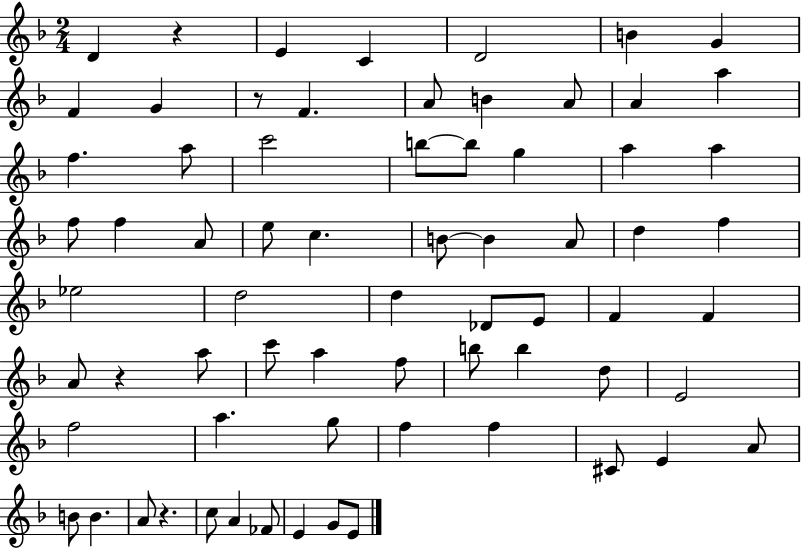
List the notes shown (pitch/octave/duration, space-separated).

D4/q R/q E4/q C4/q D4/h B4/q G4/q F4/q G4/q R/e F4/q. A4/e B4/q A4/e A4/q A5/q F5/q. A5/e C6/h B5/e B5/e G5/q A5/q A5/q F5/e F5/q A4/e E5/e C5/q. B4/e B4/q A4/e D5/q F5/q Eb5/h D5/h D5/q Db4/e E4/e F4/q F4/q A4/e R/q A5/e C6/e A5/q F5/e B5/e B5/q D5/e E4/h F5/h A5/q. G5/e F5/q F5/q C#4/e E4/q A4/e B4/e B4/q. A4/e R/q. C5/e A4/q Fb4/e E4/q G4/e E4/e